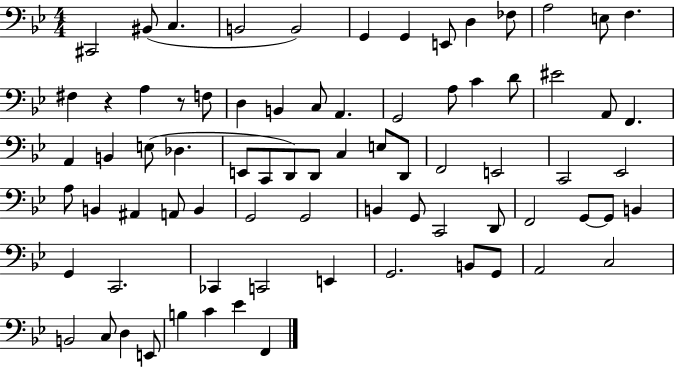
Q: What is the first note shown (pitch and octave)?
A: C#2